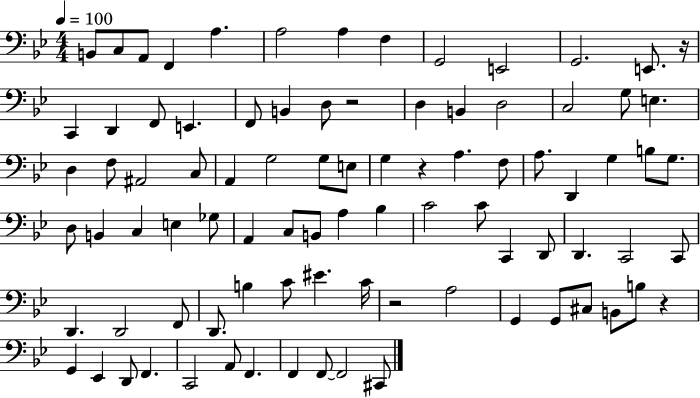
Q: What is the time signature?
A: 4/4